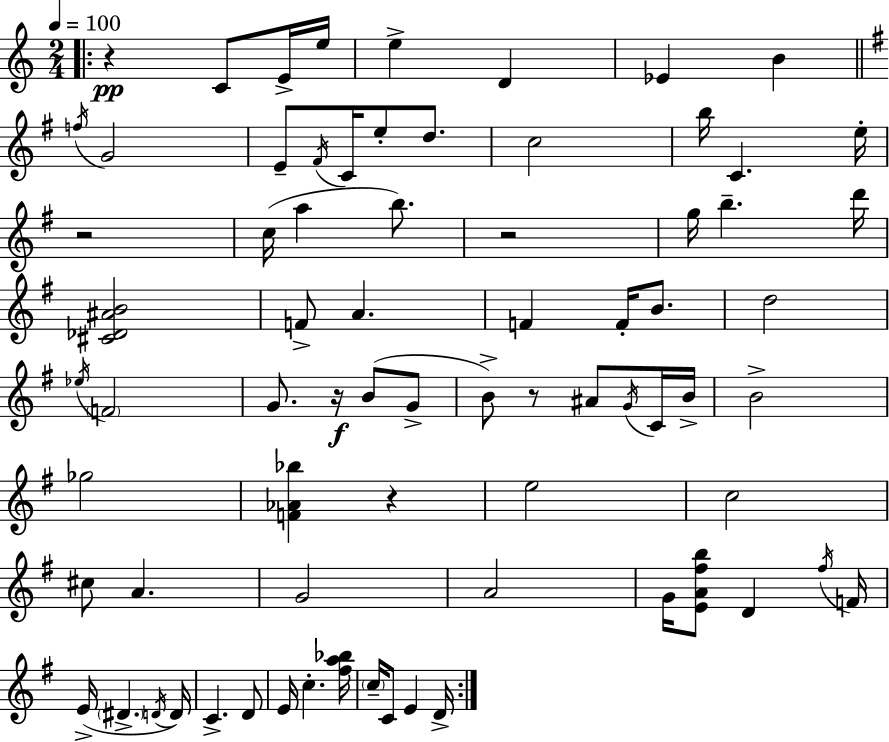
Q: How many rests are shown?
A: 6